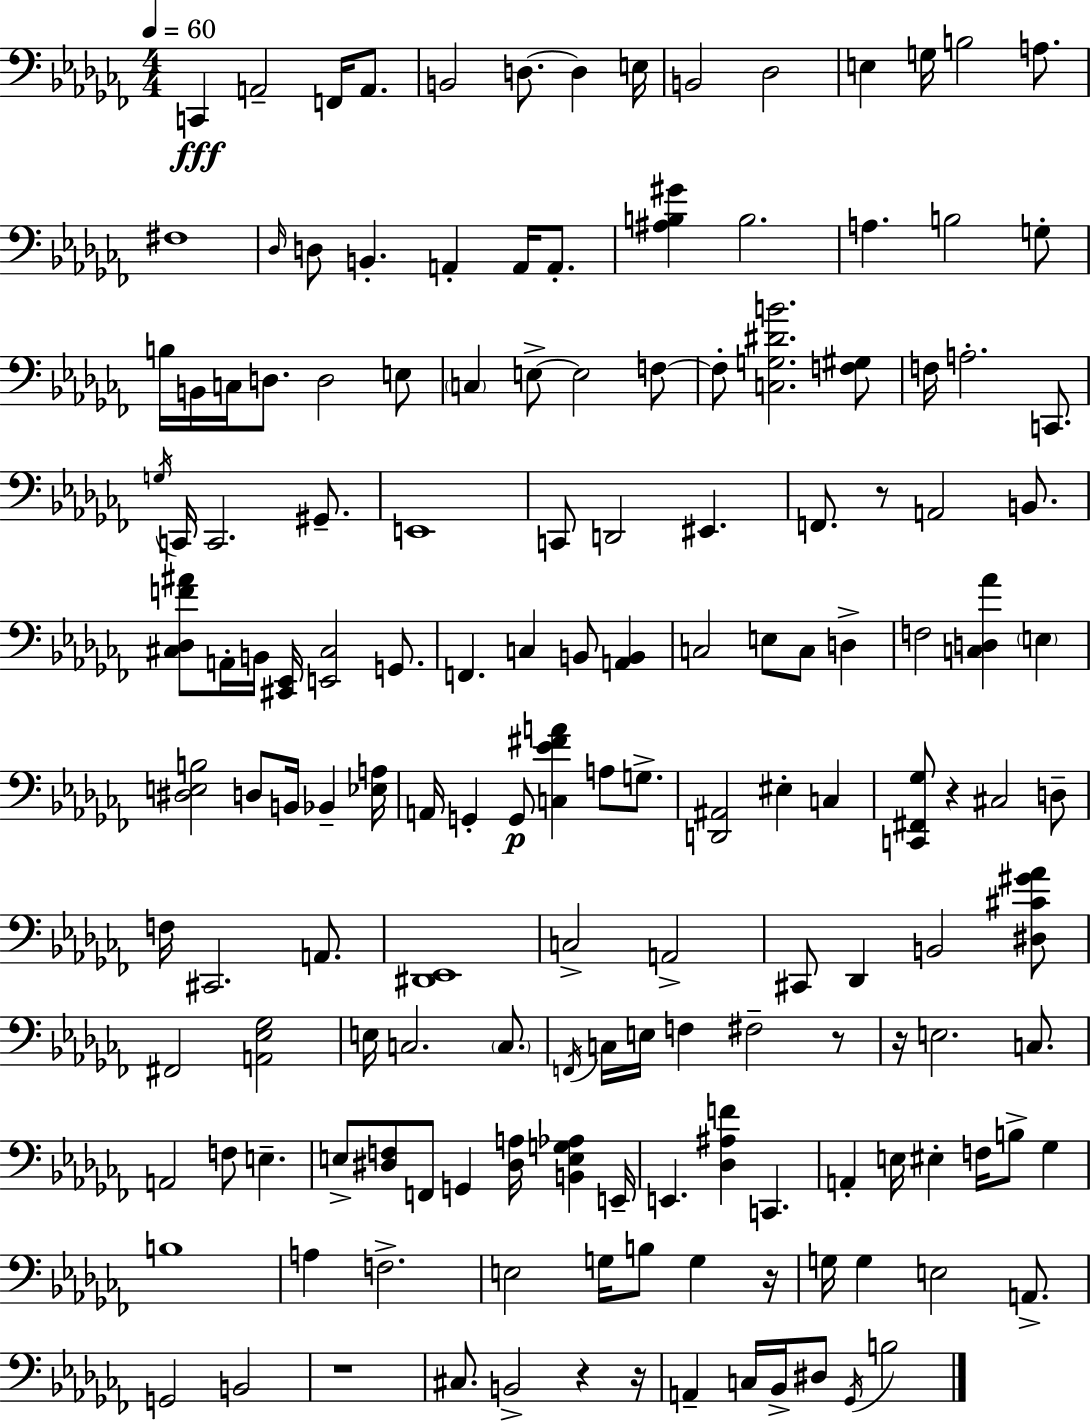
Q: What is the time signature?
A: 4/4